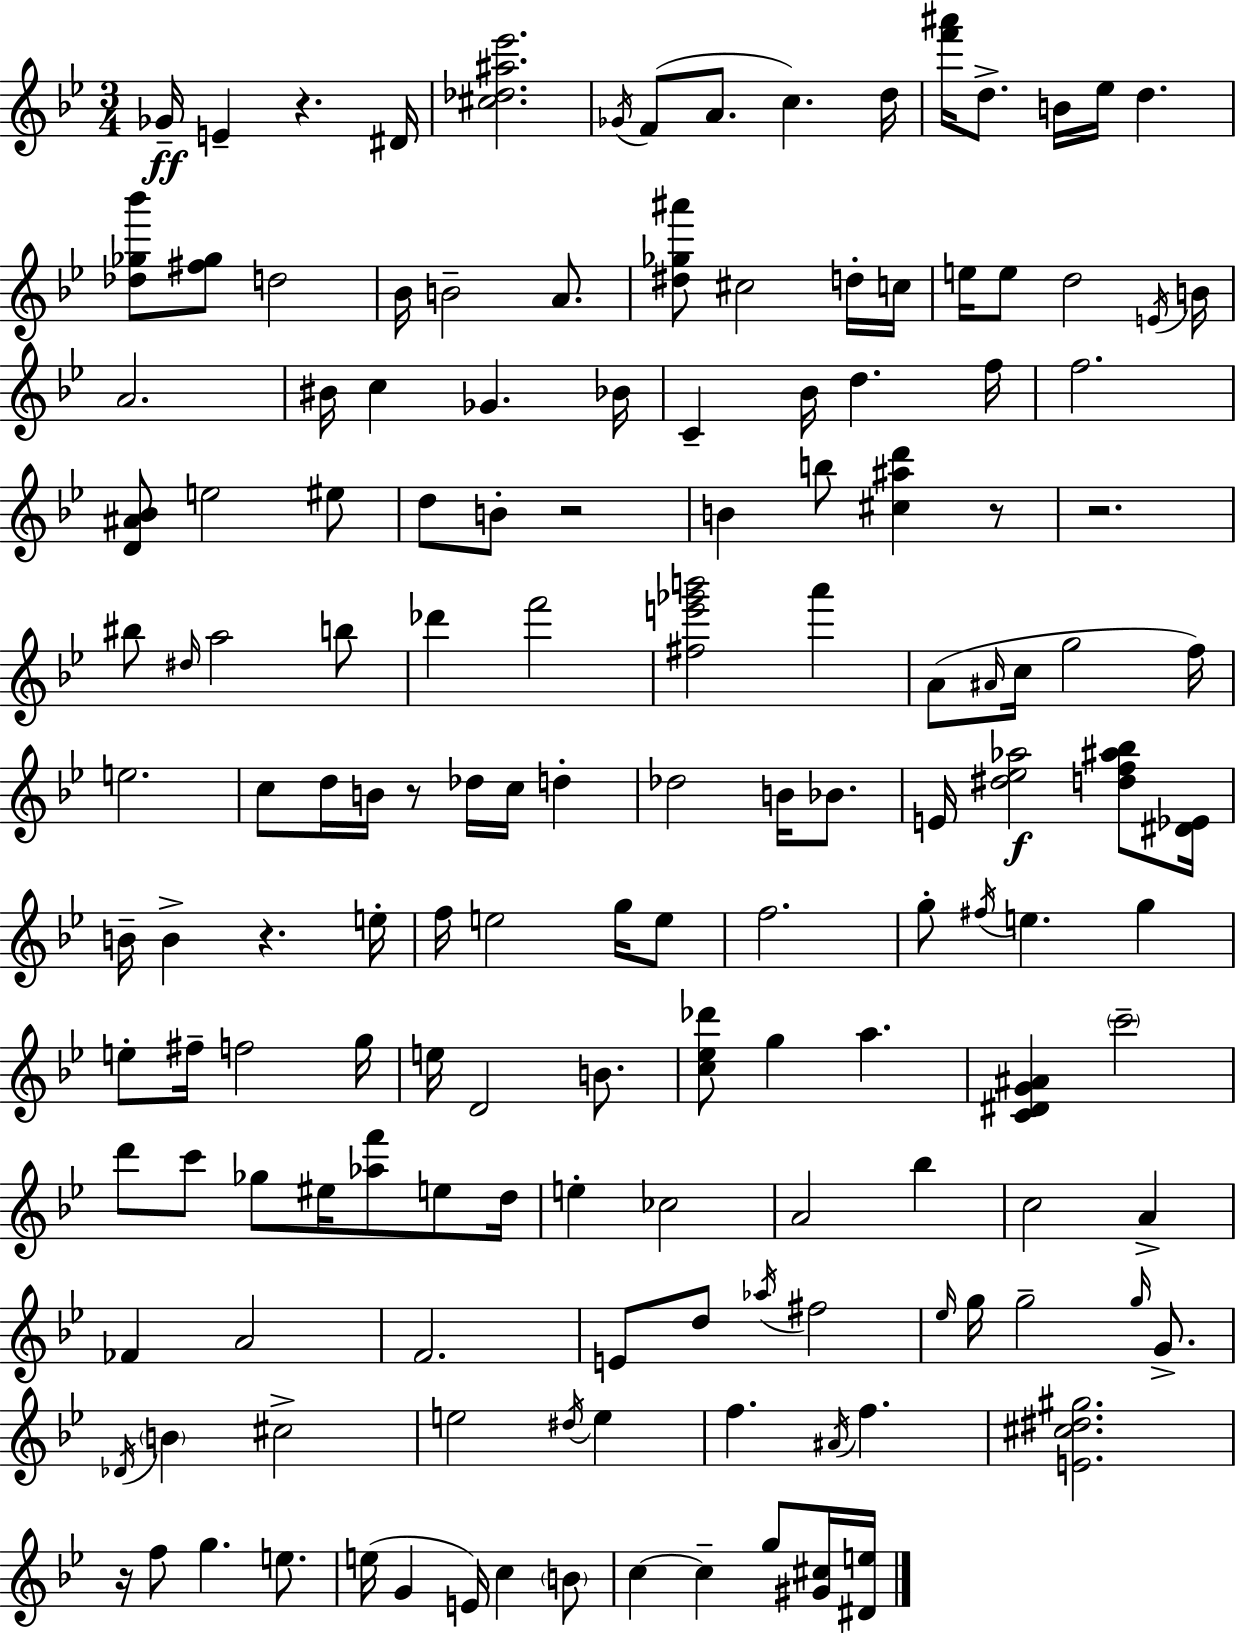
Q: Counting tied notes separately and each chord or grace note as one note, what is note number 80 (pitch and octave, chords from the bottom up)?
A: G5